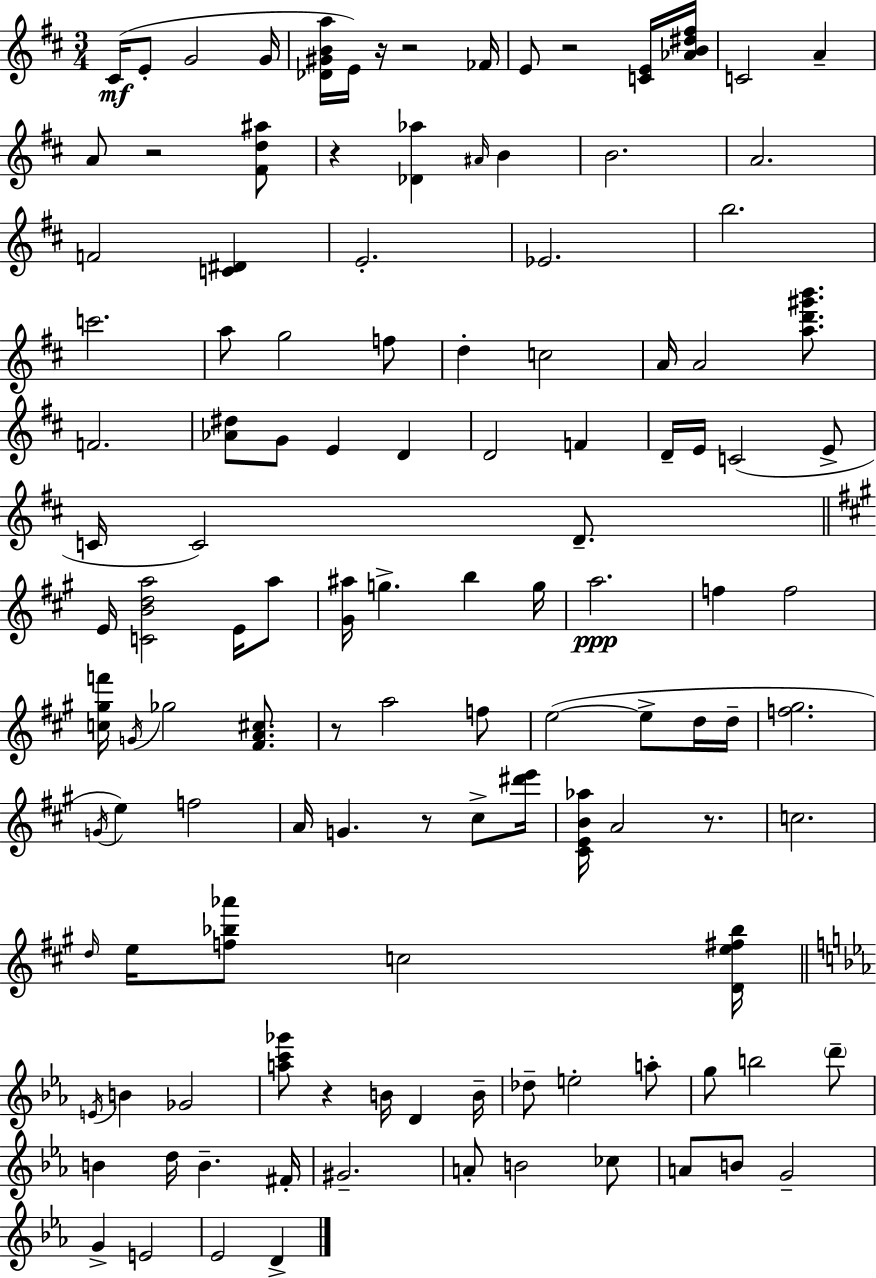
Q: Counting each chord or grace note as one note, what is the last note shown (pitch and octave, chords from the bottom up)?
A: D4